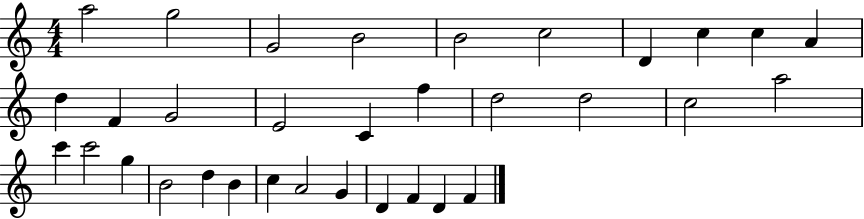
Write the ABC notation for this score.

X:1
T:
M:4/4
L:1/8
K:C
a4 g4 | G4 B4 | B4 c4 | D2 c2 c2 A2 |
d2 F2 G4 | E4 C2 f2 | d4 d4 | c4 a4 |
c'2 c'4 g2 | B4 d2 B2 | c2 A4 G2 | D2 F2 D2 F2 |]